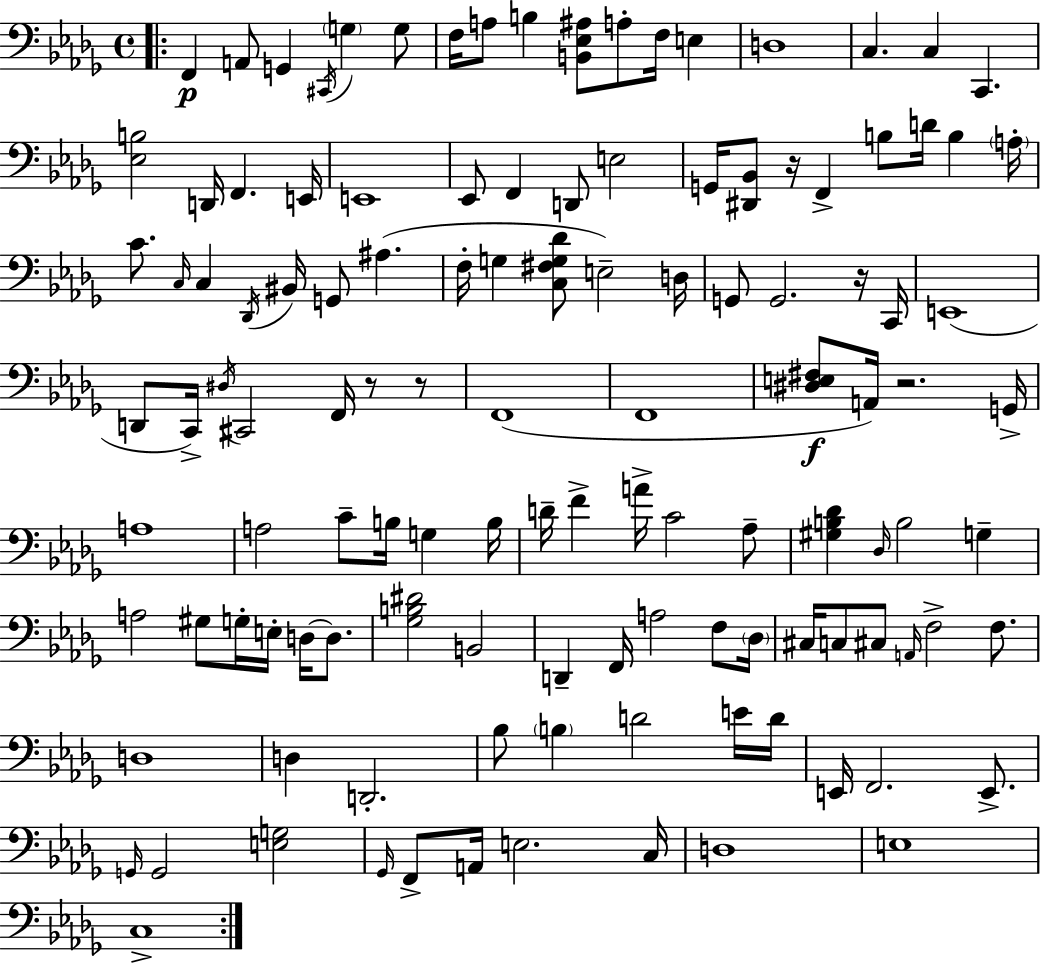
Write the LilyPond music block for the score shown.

{
  \clef bass
  \time 4/4
  \defaultTimeSignature
  \key bes \minor
  \repeat volta 2 { \bar ".|:" f,4\p a,8 g,4 \acciaccatura { cis,16 } \parenthesize g4 g8 | f16 a8 b4 <b, ees ais>8 a8-. f16 e4 | d1 | c4. c4 c,4. | \break <ees b>2 d,16 f,4. e,16 | e,1 | ees,8 f,4 d,8 e2 | g,16 <dis, bes,>8 r16 f,4-> b8 d'16 b4 \parenthesize a16-. | \break c'8. \grace { c16 } c4 \acciaccatura { des,16 } bis,16 g,8 ais4.( | f16-. g4 <c fis g des'>8 e2--) d16 | g,8 g,2. r16 c,16 | e,1( | \break d,8 c,16->) \acciaccatura { dis16 } cis,2 f,16 r8 r8 | f,1( | f,1 | <dis e fis>8\f a,16) r2. g,16-> | \break a1 | a2 c'8-- b16 g4 b16 | d'16-- f'4-> a'16-> c'2 aes8-- | <gis b des'>4 \grace { des16 } b2 g4-- | \break a2 gis8 g16-. e16-. d16~ d8. | <ges b dis'>2 b,2 | d,4-- f,16 a2 f8 \parenthesize des16 | cis16 c8 cis8 \grace { a,16 } f2-> f8. | \break d1 | d4 d,2.-. | bes8 \parenthesize b4 d'2 e'16 d'16 | e,16 f,2. e,8.-> | \break \grace { g,16 } g,2 <e g>2 | \grace { ges,16 } f,8-> a,16 e2. c16 | d1 | e1 | \break c1-> | }
}